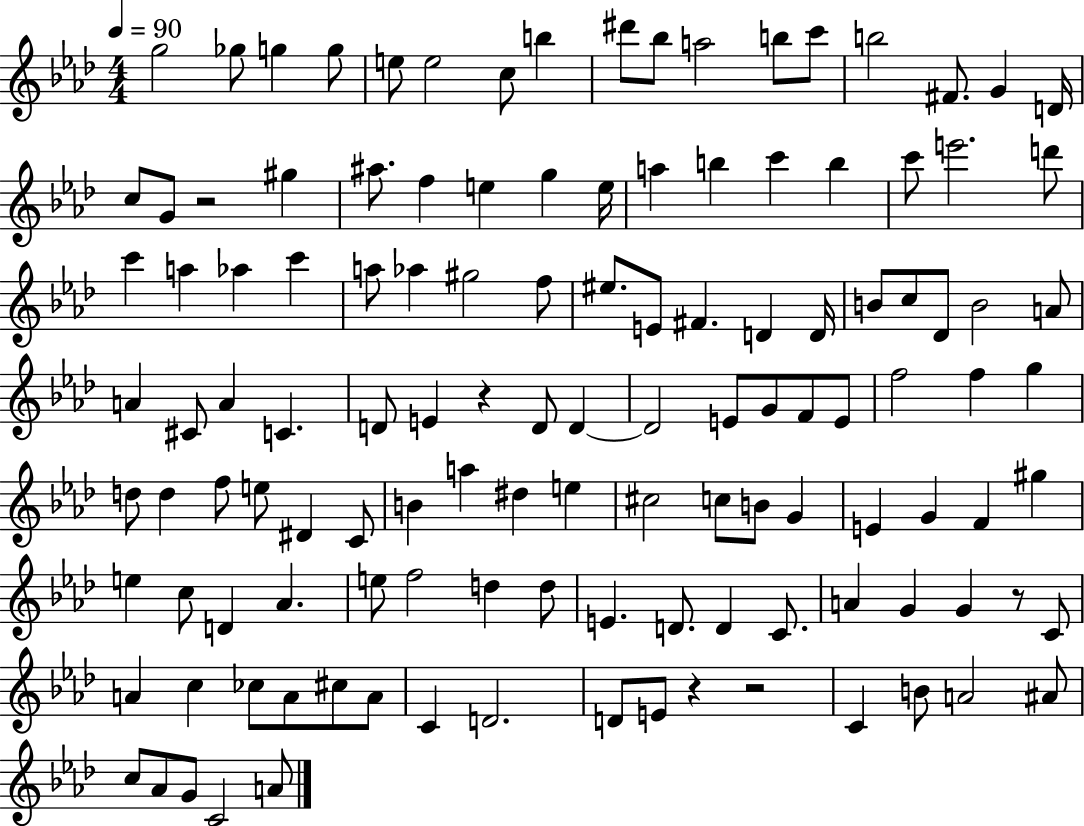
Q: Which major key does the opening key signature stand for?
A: Ab major